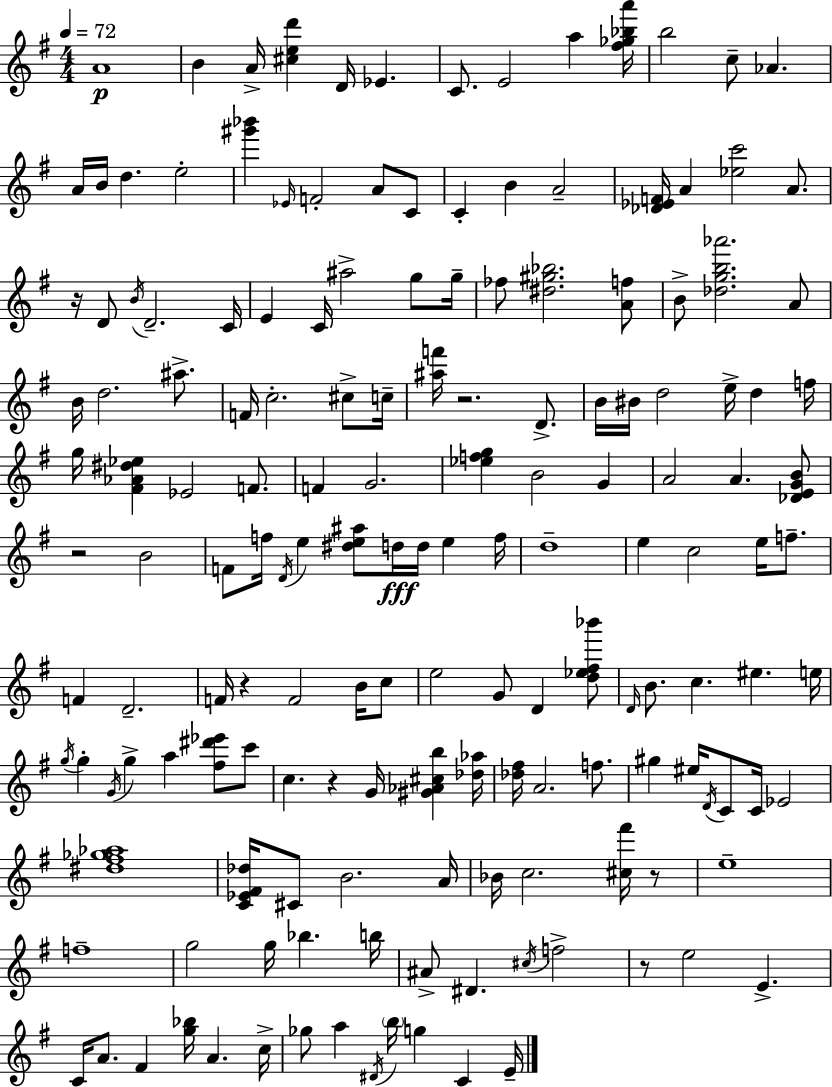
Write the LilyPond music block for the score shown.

{
  \clef treble
  \numericTimeSignature
  \time 4/4
  \key e \minor
  \tempo 4 = 72
  a'1\p | b'4 a'16-> <cis'' e'' d'''>4 d'16 ees'4. | c'8. e'2 a''4 <fis'' ges'' bes'' a'''>16 | b''2 c''8-- aes'4. | \break a'16 b'16 d''4. e''2-. | <gis''' bes'''>4 \grace { ees'16 } f'2-. a'8 c'8 | c'4-. b'4 a'2-- | <des' ees' f'>16 a'4 <ees'' c'''>2 a'8. | \break r16 d'8 \acciaccatura { b'16 } d'2.-- c'16 | e'4 c'16 ais''2-> g''8 g''16-- | fes''8 <dis'' gis'' bes''>2. <a' f''>8 | b'8-> <des'' g'' b'' aes'''>2. a'8 | \break b'16 d''2. ais''8.-> | f'16 c''2.-. cis''8-> c''16-- | <ais'' f'''>16 r2. d'8.-> | b'16 bis'16 d''2 e''16-> d''4 f''16 | \break g''16 <fis' aes' dis'' ees''>4 ees'2 f'8. | f'4 g'2. | <ees'' f'' g''>4 b'2 g'4 | a'2 a'4. <des' e' g' b'>8 | \break r2 b'2 | f'8 f''16 \acciaccatura { d'16 } e''4 <dis'' e'' ais''>8 d''16\fff d''16 e''4 f''16 | d''1-- | e''4 c''2 e''16 f''8.-- | \break f'4 d'2.-- | f'16 r4 f'2 b'16 c''8 | e''2 g'8 d'4 <d'' ees'' fis'' bes'''>8 | \grace { d'16 } b'8. c''4. eis''4. e''16 | \break \acciaccatura { g''16 } g''4-. \acciaccatura { g'16 } g''4-> a''4 <fis'' dis''' ees'''>8 c'''8 | c''4. r4 g'16 <gis' aes' cis'' b''>4 <des'' aes''>16 | <des'' fis''>16 a'2. f''8. | gis''4 eis''16 \acciaccatura { d'16 } c'8 c'16 ees'2 | \break <dis'' fis'' ges'' aes''>1 | <c' ees' fis' des''>16 cis'8 b'2. a'16 | bes'16 c''2. <cis'' fis'''>16 r8 | e''1-- | \break f''1-- | g''2 g''16 bes''4. b''16 | ais'8-> dis'4. \acciaccatura { cis''16 } f''2-> | r8 e''2 e'4.-> | \break c'16 a'8. fis'4 <g'' bes''>16 a'4. c''16-> | ges''8 a''4 \acciaccatura { dis'16 } \parenthesize b''16 g''4 c'4 e'16-- | \bar "|."
}